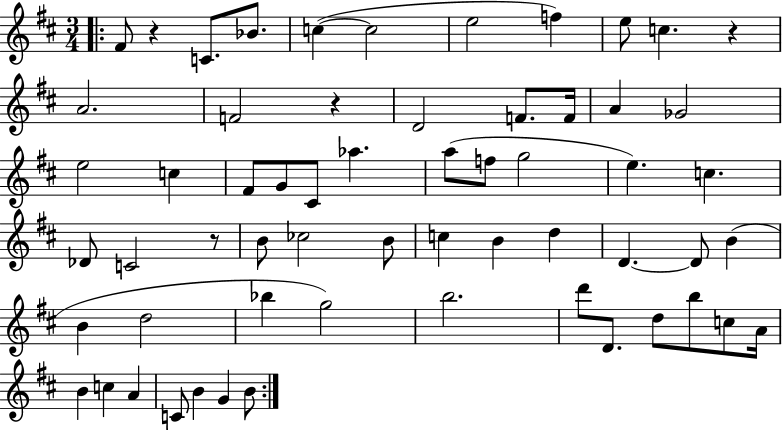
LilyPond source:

{
  \clef treble
  \numericTimeSignature
  \time 3/4
  \key d \major
  \repeat volta 2 { \bar ".|:" fis'8 r4 c'8. bes'8. | c''4~( c''2 | e''2 f''4) | e''8 c''4. r4 | \break a'2. | f'2 r4 | d'2 f'8. f'16 | a'4 ges'2 | \break e''2 c''4 | fis'8 g'8 cis'8 aes''4. | a''8( f''8 g''2 | e''4.) c''4. | \break des'8 c'2 r8 | b'8 ces''2 b'8 | c''4 b'4 d''4 | d'4.~ d'8 b'4( | \break b'4 d''2 | bes''4 g''2) | b''2. | d'''8 d'8. d''8 b''8 c''8 a'16 | \break b'4 c''4 a'4 | c'8 b'4 g'4 b'8 | }
}